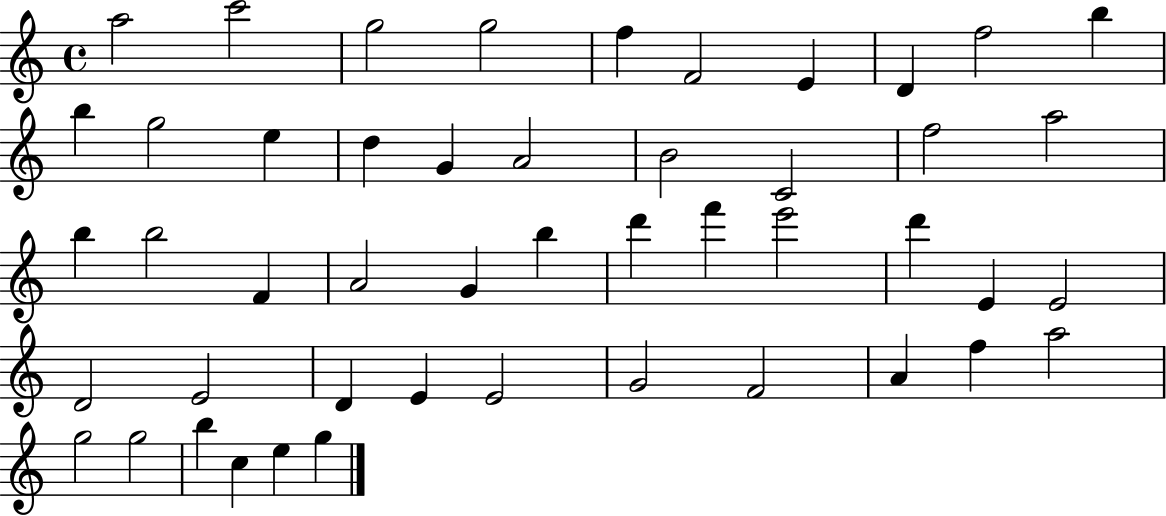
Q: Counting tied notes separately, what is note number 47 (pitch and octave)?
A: E5